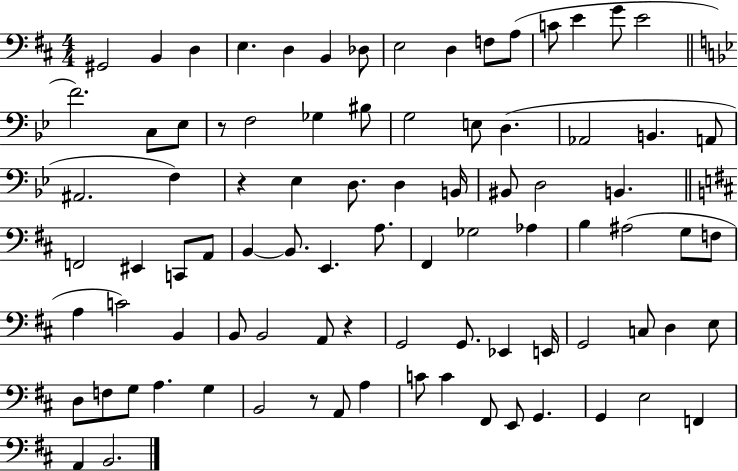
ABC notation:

X:1
T:
M:4/4
L:1/8
K:D clef=bass
^G,,4 B,,2 D,2 | E,3 D,2 B,,2 _D, | E,4 D,2 =F, (A, | =C E2 G E4 ||
K:Bb clef=bass
F6) C, E, | z F,4 _G,2 ^B, | G,4 =E, (D,3 | _A,,4 =B,,3 =A,, |
^A,,6 F,2) | z2 E,2 D,3/2 D,2 =B,,/2 | ^B,, D,4 =B,,3 ||
K:Bm clef=bass
=F,,4 ^E,,2 =C,, A,, | B,,2- B,,3/2 E,,3 A,3/2 | F,,2 _G,4 _A,2 | B,2 (^A,4 G, =F, |
A,2 =C4) B,,2 | B,, B,,4 A,, z2 | G,,4 G,,3/2 _E,,2 =E,,/2 | G,,4 =C, D,2 E, |
D, =F, G, A,3 G,2 | B,,4 z A,, A,2 | =C =C2 F,, E,, G,,3 | G,,2 E,4 =F,,2 |
A,,2 B,,6 |]